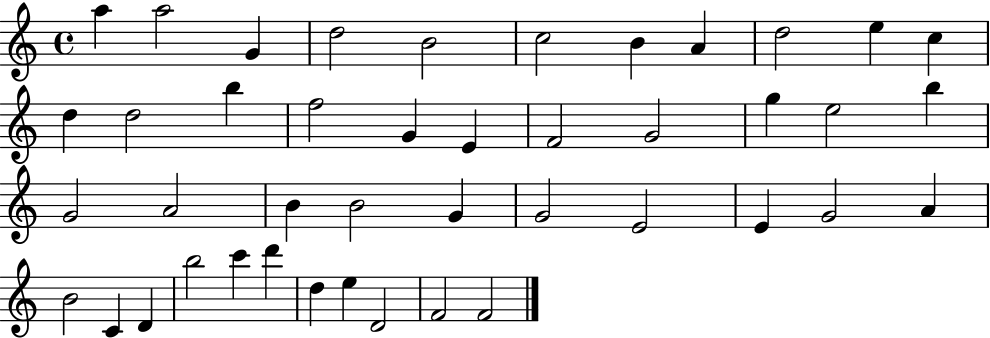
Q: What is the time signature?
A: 4/4